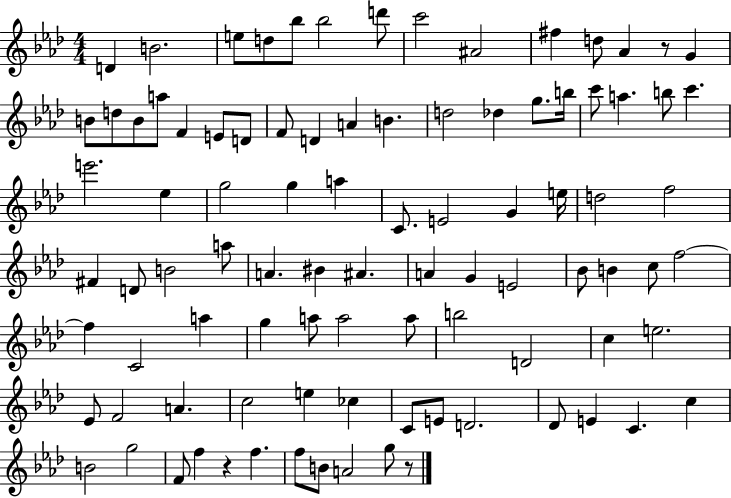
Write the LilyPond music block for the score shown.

{
  \clef treble
  \numericTimeSignature
  \time 4/4
  \key aes \major
  d'4 b'2. | e''8 d''8 bes''8 bes''2 d'''8 | c'''2 ais'2 | fis''4 d''8 aes'4 r8 g'4 | \break b'8 d''8 b'8 a''8 f'4 e'8 d'8 | f'8 d'4 a'4 b'4. | d''2 des''4 g''8. b''16 | c'''8 a''4. b''8 c'''4. | \break e'''2. ees''4 | g''2 g''4 a''4 | c'8. e'2 g'4 e''16 | d''2 f''2 | \break fis'4 d'8 b'2 a''8 | a'4. bis'4 ais'4. | a'4 g'4 e'2 | bes'8 b'4 c''8 f''2~ | \break f''4 c'2 a''4 | g''4 a''8 a''2 a''8 | b''2 d'2 | c''4 e''2. | \break ees'8 f'2 a'4. | c''2 e''4 ces''4 | c'8 e'8 d'2. | des'8 e'4 c'4. c''4 | \break b'2 g''2 | f'8 f''4 r4 f''4. | f''8 b'8 a'2 g''8 r8 | \bar "|."
}